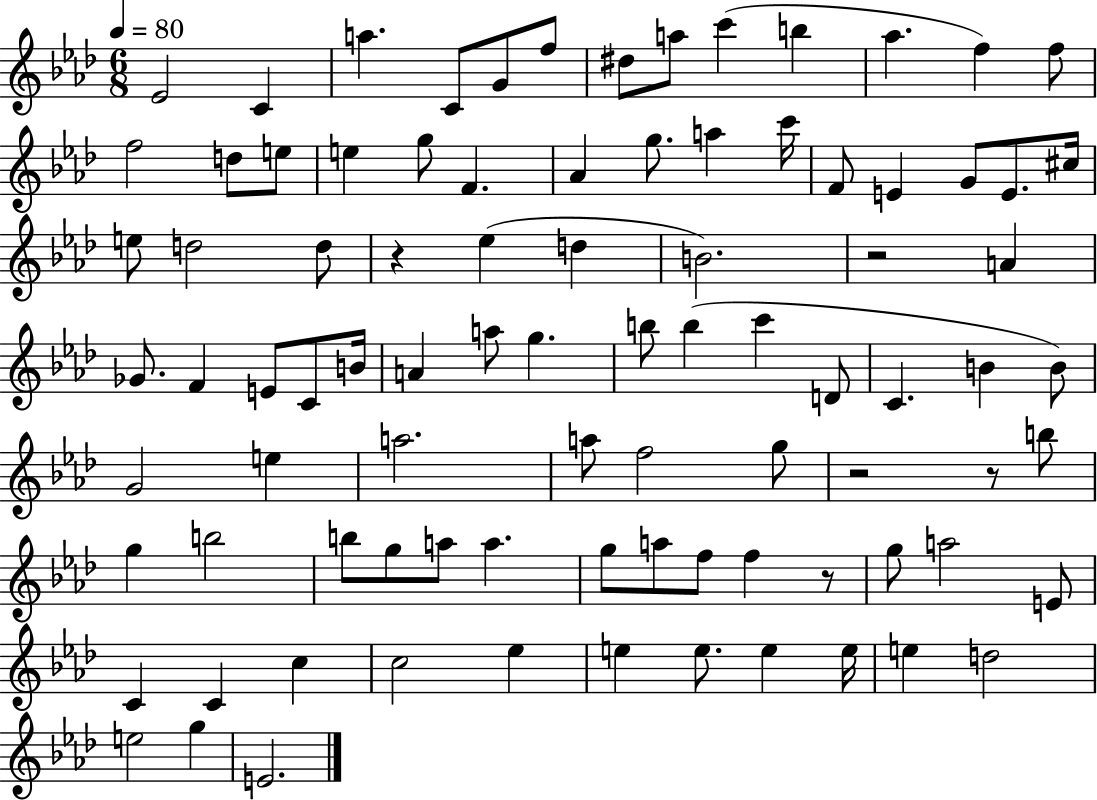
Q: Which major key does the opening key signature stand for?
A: Ab major